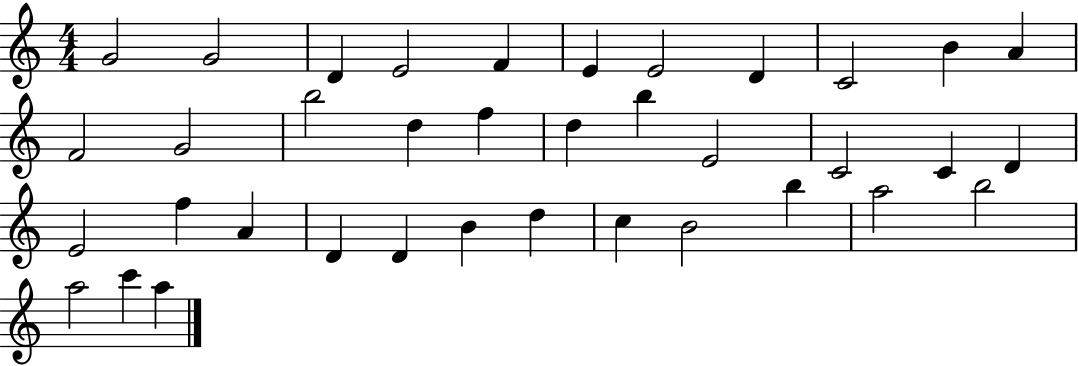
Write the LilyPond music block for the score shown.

{
  \clef treble
  \numericTimeSignature
  \time 4/4
  \key c \major
  g'2 g'2 | d'4 e'2 f'4 | e'4 e'2 d'4 | c'2 b'4 a'4 | \break f'2 g'2 | b''2 d''4 f''4 | d''4 b''4 e'2 | c'2 c'4 d'4 | \break e'2 f''4 a'4 | d'4 d'4 b'4 d''4 | c''4 b'2 b''4 | a''2 b''2 | \break a''2 c'''4 a''4 | \bar "|."
}